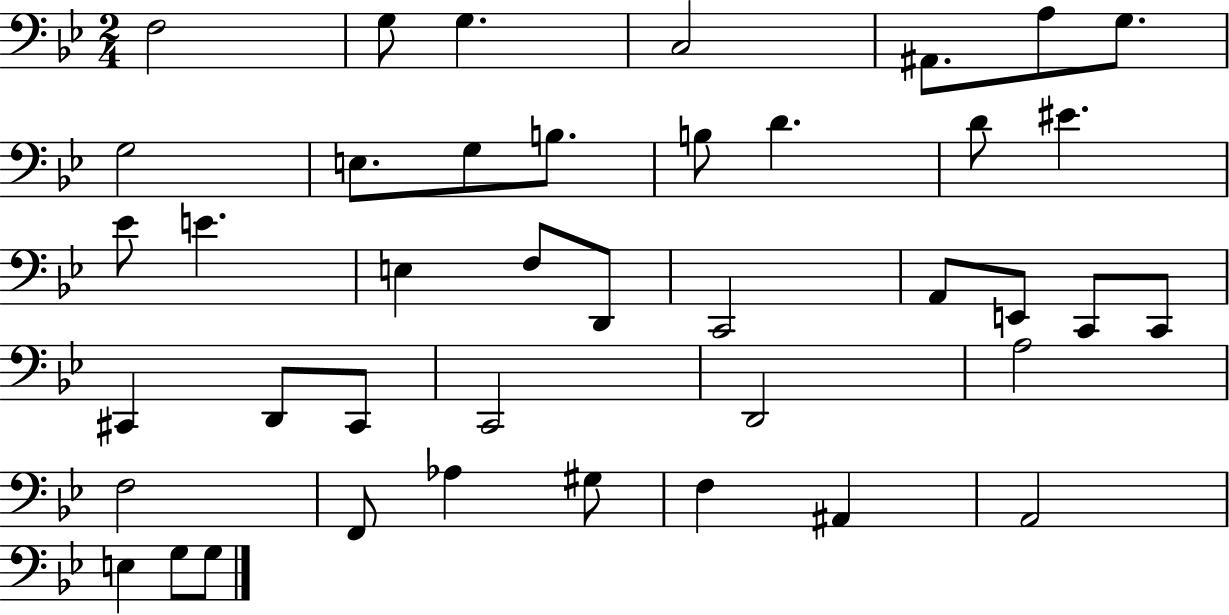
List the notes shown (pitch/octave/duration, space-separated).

F3/h G3/e G3/q. C3/h A#2/e. A3/e G3/e. G3/h E3/e. G3/e B3/e. B3/e D4/q. D4/e E#4/q. Eb4/e E4/q. E3/q F3/e D2/e C2/h A2/e E2/e C2/e C2/e C#2/q D2/e C#2/e C2/h D2/h A3/h F3/h F2/e Ab3/q G#3/e F3/q A#2/q A2/h E3/q G3/e G3/e